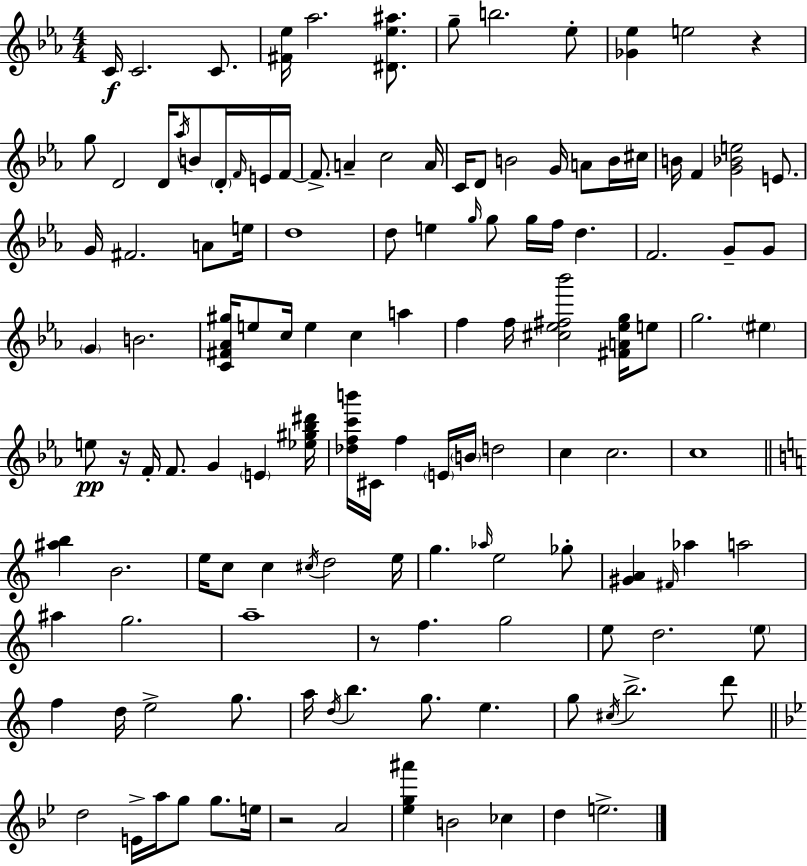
X:1
T:
M:4/4
L:1/8
K:Eb
!f!C/2 C6 C3/2 | [^Fe]/2 a6 [^De^a]3/2 | !tenuto!g =b6 .e | [_Ge]2 =e4 z2 |
g D4 D/2 {/a/2} =B .D/2 {F/2} =E/2 F/2- | !accent!F3/2 !tenuto!=A2 c4 =A/2 | C/2 D =B4 G/2 =A =B/2 ^c/2 | =B/2 F2 [G_B=e]4 =E3/2 |
G/2 ^F6 =A =e/2 | d8 | d =e2 {g/2} g g/2 f/2 d3 | F6 !tenuto!G G |
G2 =B6 | [C^FA^g]/2 =e c/2 =e2 c2 =a2 | f2 f/2 [^ce^fb']4 [^F=Aeg]/2 =e | g6 ^e2 |
!pp!=e z/2 .F/2 F3/2 G2 =E2 [_e^gb^d']/2 | [_dfc'=b']/2 ^C/2 f2 =E/2 =B/2 =d4 | c2 c6 | c8 ||
K:Am
[^ab]2 B6 | e/2 c c2 {/^c/2} d4 e/2 | g3 {_a/2} e4 ._g | [^GA]2 {^F/2} _a2 =a4 |
^a2 g6 | !tenuto!a8 | z f3 g4 | e d6 e |
f2 d/2 !accent!e4 g3/2 | a/2 {/d/2} b3 g3/2 e3 | g {/^c/2} !accent!b6 d' ||
K:Gm
d4 !accent!=E/2 a/2 g g3/2 =e/2 | z4 A4 | [eg^a']2 =B4 _c2 | d2 !accent!=e6 |]